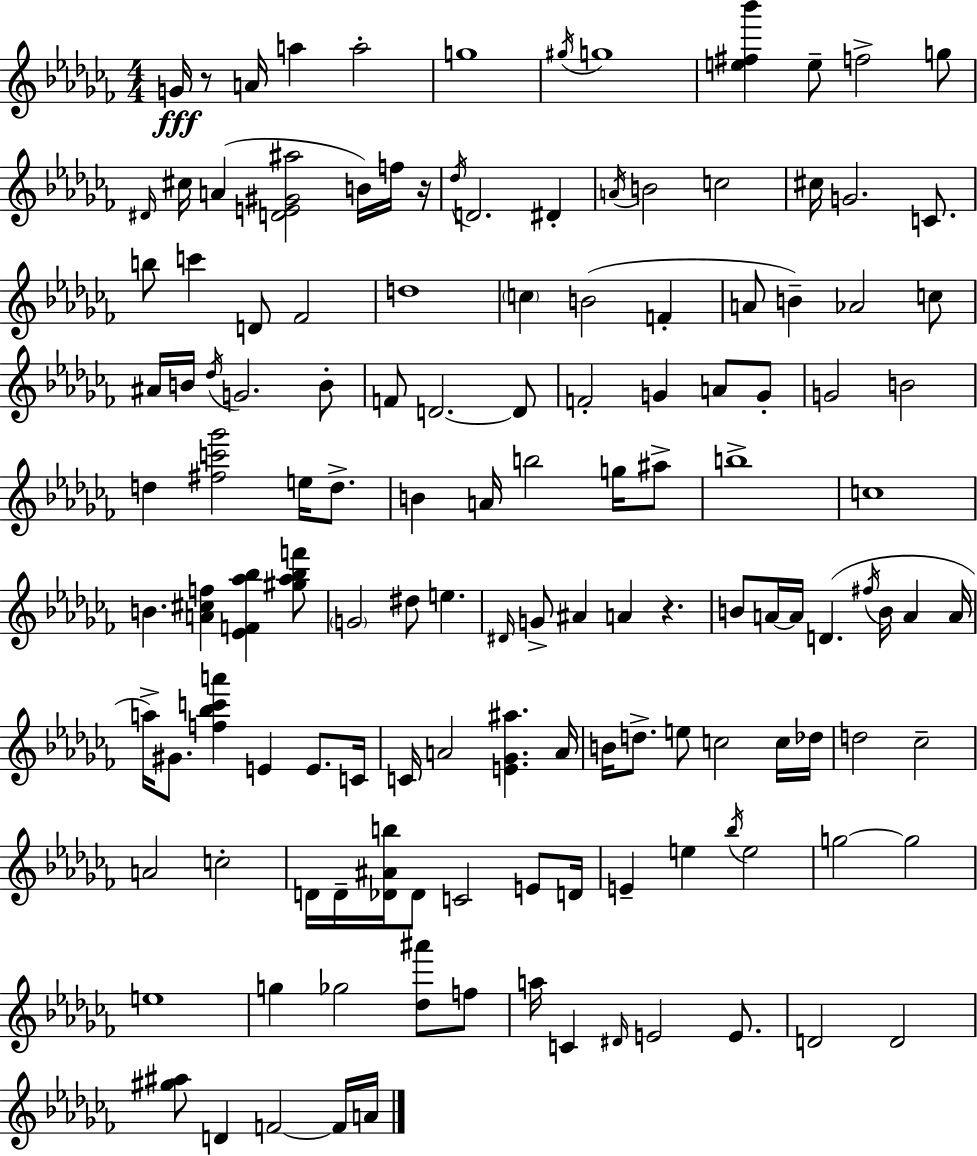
X:1
T:
M:4/4
L:1/8
K:Abm
!fff!=G/2 z =A/2 =a2 .=a4 | =g8 | {/^g/2} =g8 | [=e^fb']2 !tenuto!=e !accent!=f4 =g |
{^D/2} ^c/2 (=A2 [=D=E^G^a]4 =B/2) =f/2 z/2 | {/d/2} =D6 .^D2 | {/=A/2} =B4 =c4 | ^c/2 =G6 =C3/2 |
=b =c'2 =D F4 | =d8 | =c2 (=B4 .=F2 | =A !tenuto!=B2) _A4 =c |
^A/2 =B/2 {/d/2} =G6 .=B | =F =D6- =D | .=F4 =G2 =A .=G | =G4 =B4 |
=d2 [^f=c'g']4 =e/2 !accent!=d3/2 | =B2 =A/2 =b4 =g/2 !accent!^a | !accent!=b8 | =c8 |
=B3 [=A^c=f]2 [E=F_a_b]2 [^g_a_b=f'] | =G4 ^d =e3 | {^D/2} !accent!=G ^A2 =A2 z3 | =B =A/2- =A/2 (=D3 {/^f/2} =B/2 =A2 =A/2 |
!accent!=a/2) ^G3/2 [=fb=c'=a']2 =E2 =E3/2 =C/2 | =C/2 =A4 [=EG^a]3 =A/2 | =B/2 !accent!=d3/2 =e =c4 =c/2 _d/2 | =d4 !tenuto!c4 |
=A4 .=c4 | =D/2 !tenuto!=D/2 [_D^A=b]/2 _D =C4 =E =D/2 | !tenuto!=E2 =e2 {/b/2} =e4 | =g4- =g4 |
=e8 | =g2 _g4 [d^a'] =f | =a/2 =C2 {^D/2} =E4 =E3/2 | =D4 =D4 |
[^g^a] =D2 =F4- =F/2 =A/2 |]